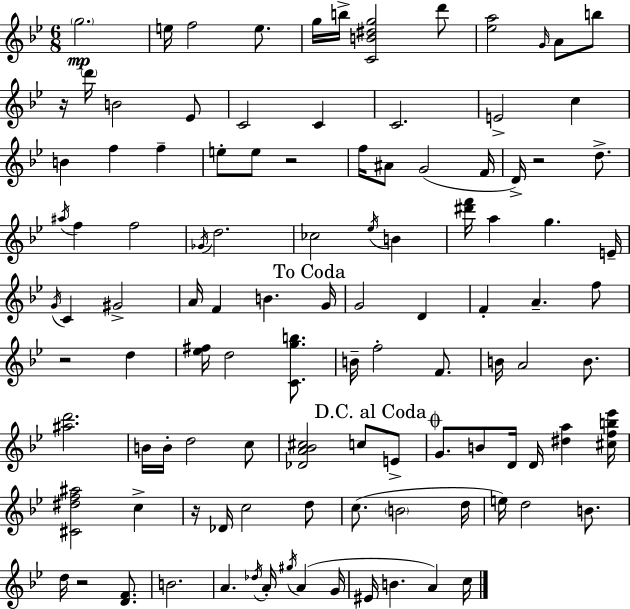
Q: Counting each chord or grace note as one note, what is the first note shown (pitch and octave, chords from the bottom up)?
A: G5